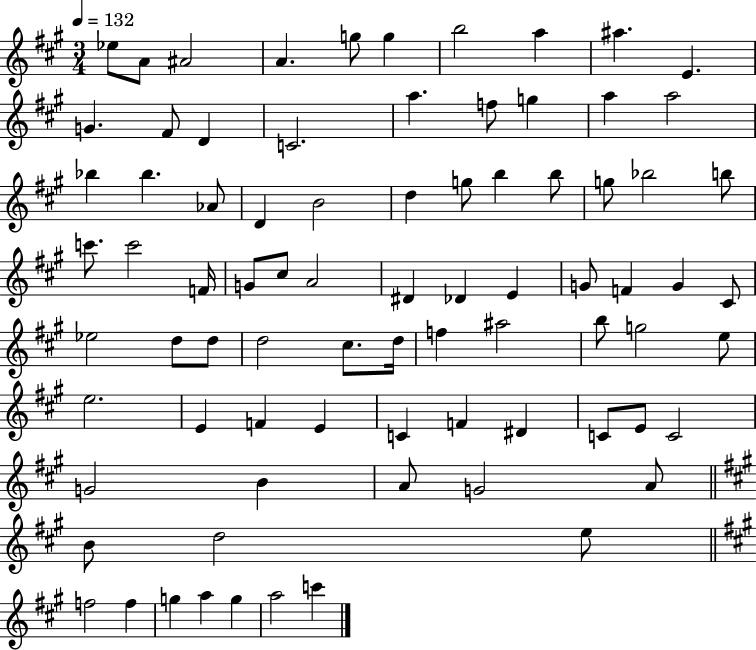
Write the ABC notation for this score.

X:1
T:
M:3/4
L:1/8
Q:1/4=132
K:A
_e A ^A4 | A3 =g =g2 | b4 a2 | ^a3 E3 |
=G3 F D2 | =C6 | a3 =f =g2 | a2 a4 |
_b2 _b3 _A | D2 B4 | d2 =g b2 b | =g _b4 =b |
=c'3/2 =c'4 =F/2 | =G c A4 | ^D2 _D2 E2 | =G =F2 =G2 C |
_e4 d d | d4 c3/2 d/2 | =f2 ^a4 | b =g4 e |
e6 | E2 =F2 E2 | =C2 =F2 ^D2 | =C E =C4 |
=G4 B2 | A =G4 A ||
K:A
B d4 e ||
K:A
=f4 =f2 | =g2 a2 =g2 | a4 =c'2 |]